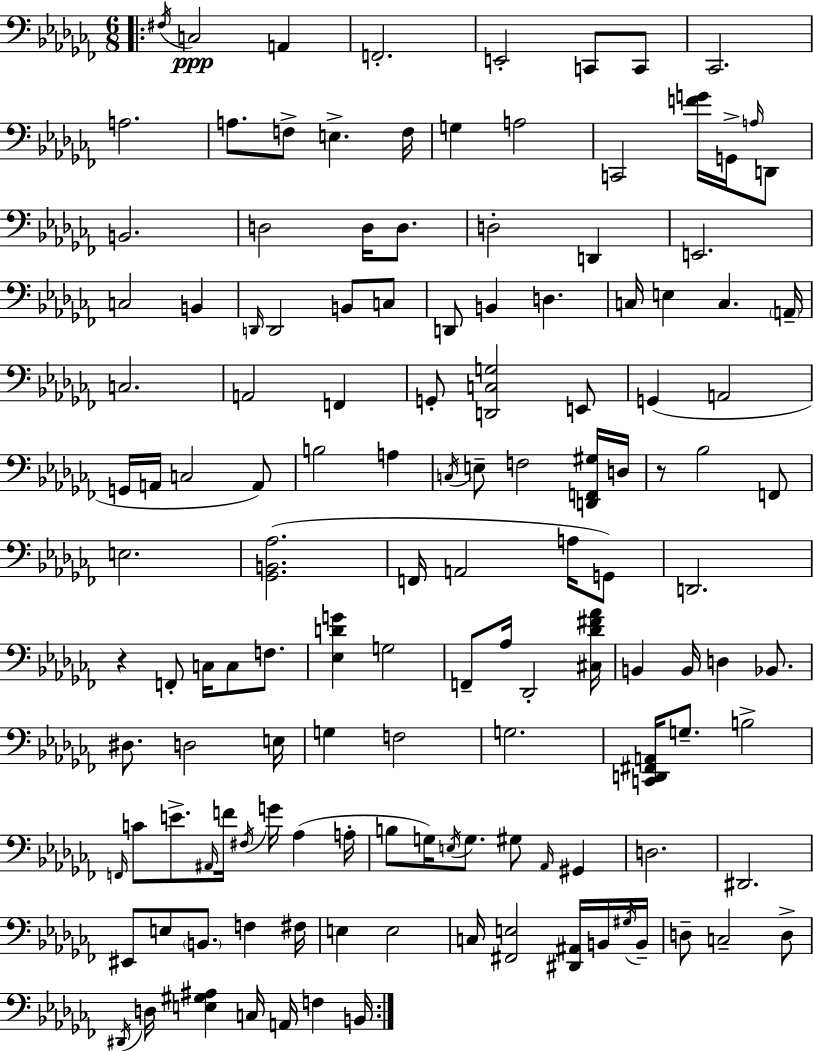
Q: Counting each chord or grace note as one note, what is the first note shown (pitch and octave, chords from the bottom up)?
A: F#3